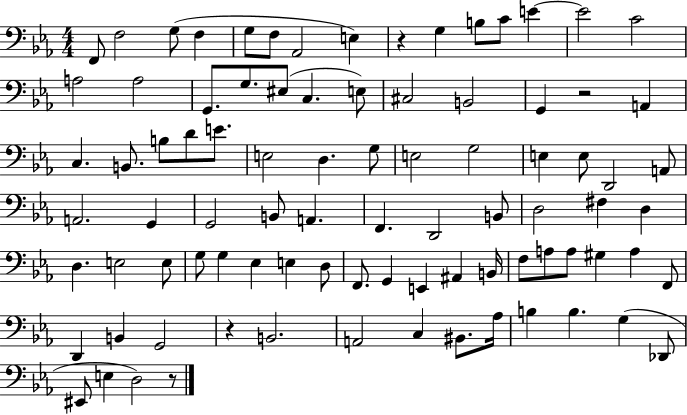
X:1
T:
M:4/4
L:1/8
K:Eb clef=bass
F,, F,4 (G, F,2 | G, F, A,,4 =E,2) | z2 G,2 =B, C =E2- | =E4 C4 |
=A,4 =A,4 | G,,3/2 G,3/2 (^E, C,3 =E,) | ^C,4 =B,,4 | G,,2 z4 =A,,2 |
C,3 =B,,3/2 =B, D =E3/2 | =E,4 D,3 G, | =E,4 G,4 | =E,2 =E, D,,4 =A,, |
=A,,6 G,,2 | G,,4 =B,, =A,,3 | F,,3 D,,4 =B,, | D,4 ^F,2 D,2 |
D,3 =E,4 =E, | G, G,2 E,2 =E,2 D, | F,,3/2 G,,2 =E,,2 ^A,,2 =B,,/2 | F, =A, =A, ^G,2 =A,2 F,, |
D,,2 =B,,2 G,,4 | z2 =B,,6 | =A,,4 C,2 ^B,,3/2 _A,/2 | =B,2 =B,3 (G,2 _D,, |
^E,, =E,2 D,4) z |]